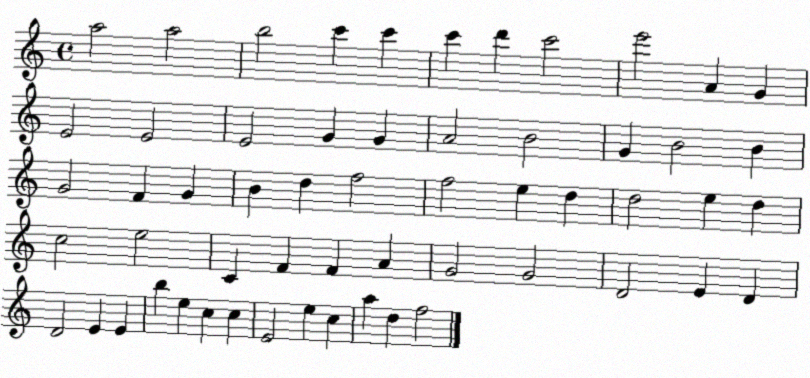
X:1
T:
M:C
L:1/8
K:C
a4 a4 | b4 c'2 c'2 | c'2 d'2 c'4 | e'4 A2 G2 |
E4 E4 | E4 G2 G2 | A4 B4 | G2 B4 B2 |
G4 F2 G2 | B2 d2 f4 | f4 e2 d2 | d4 e2 d2 |
c4 e4 | C2 F2 F2 A2 | G4 G4 | D4 E2 D2 |
D4 E2 E2 | b2 e2 c2 c2 | E4 e2 c2 | a2 d2 f4 |]